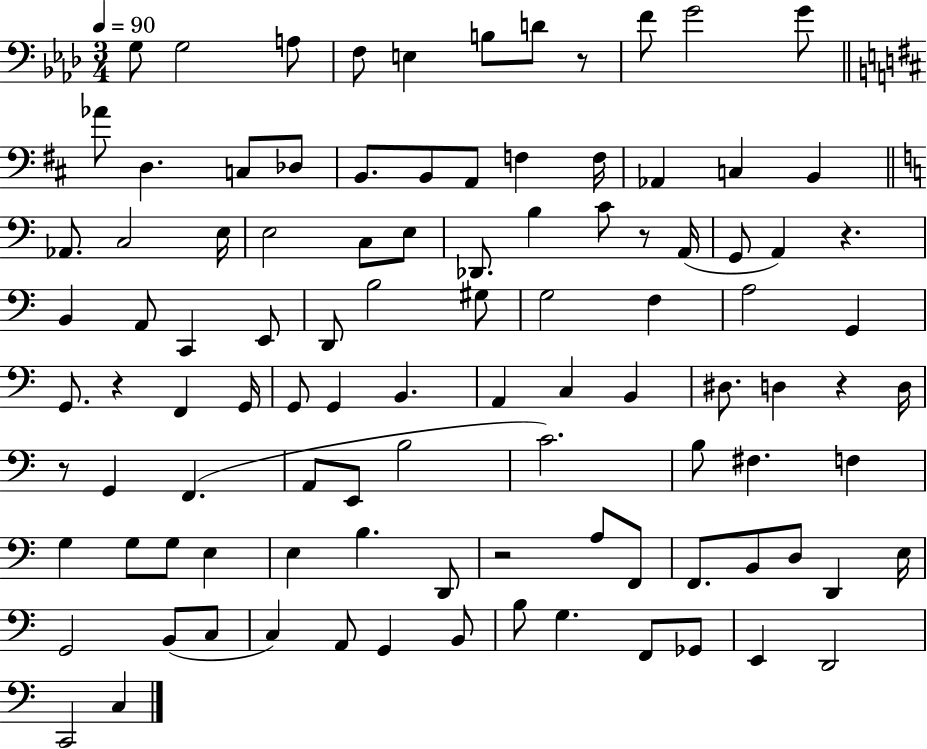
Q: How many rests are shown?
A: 7